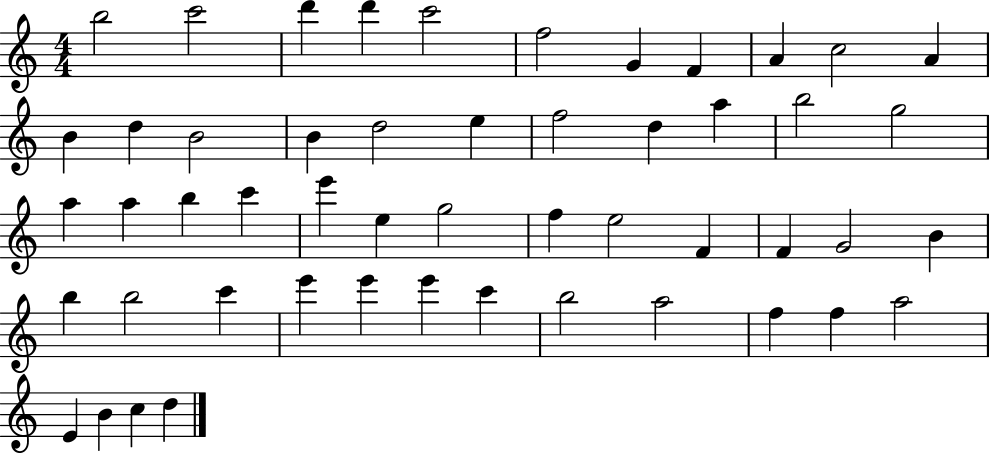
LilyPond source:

{
  \clef treble
  \numericTimeSignature
  \time 4/4
  \key c \major
  b''2 c'''2 | d'''4 d'''4 c'''2 | f''2 g'4 f'4 | a'4 c''2 a'4 | \break b'4 d''4 b'2 | b'4 d''2 e''4 | f''2 d''4 a''4 | b''2 g''2 | \break a''4 a''4 b''4 c'''4 | e'''4 e''4 g''2 | f''4 e''2 f'4 | f'4 g'2 b'4 | \break b''4 b''2 c'''4 | e'''4 e'''4 e'''4 c'''4 | b''2 a''2 | f''4 f''4 a''2 | \break e'4 b'4 c''4 d''4 | \bar "|."
}